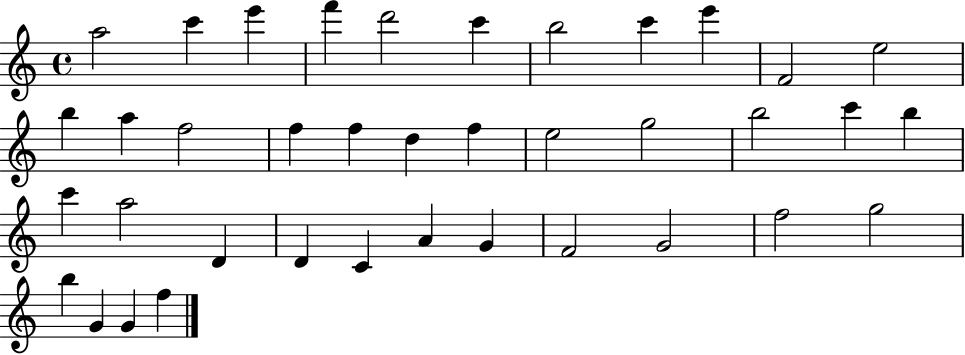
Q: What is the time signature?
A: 4/4